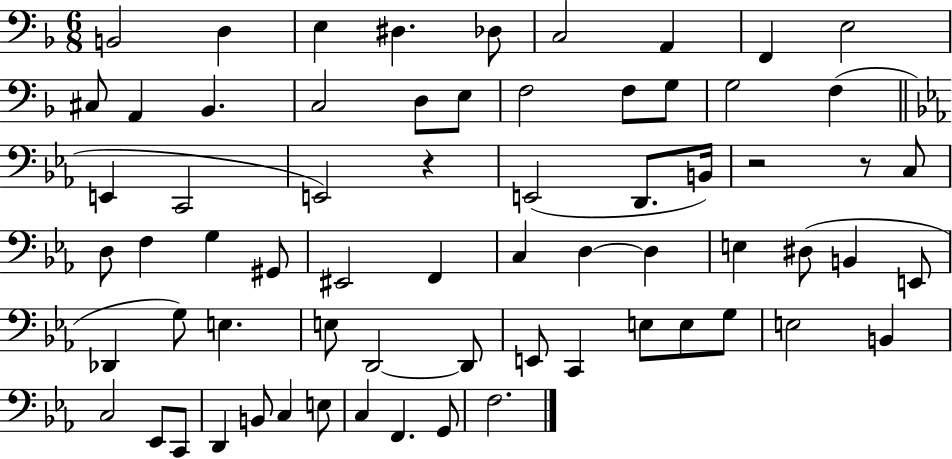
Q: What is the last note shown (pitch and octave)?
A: F3